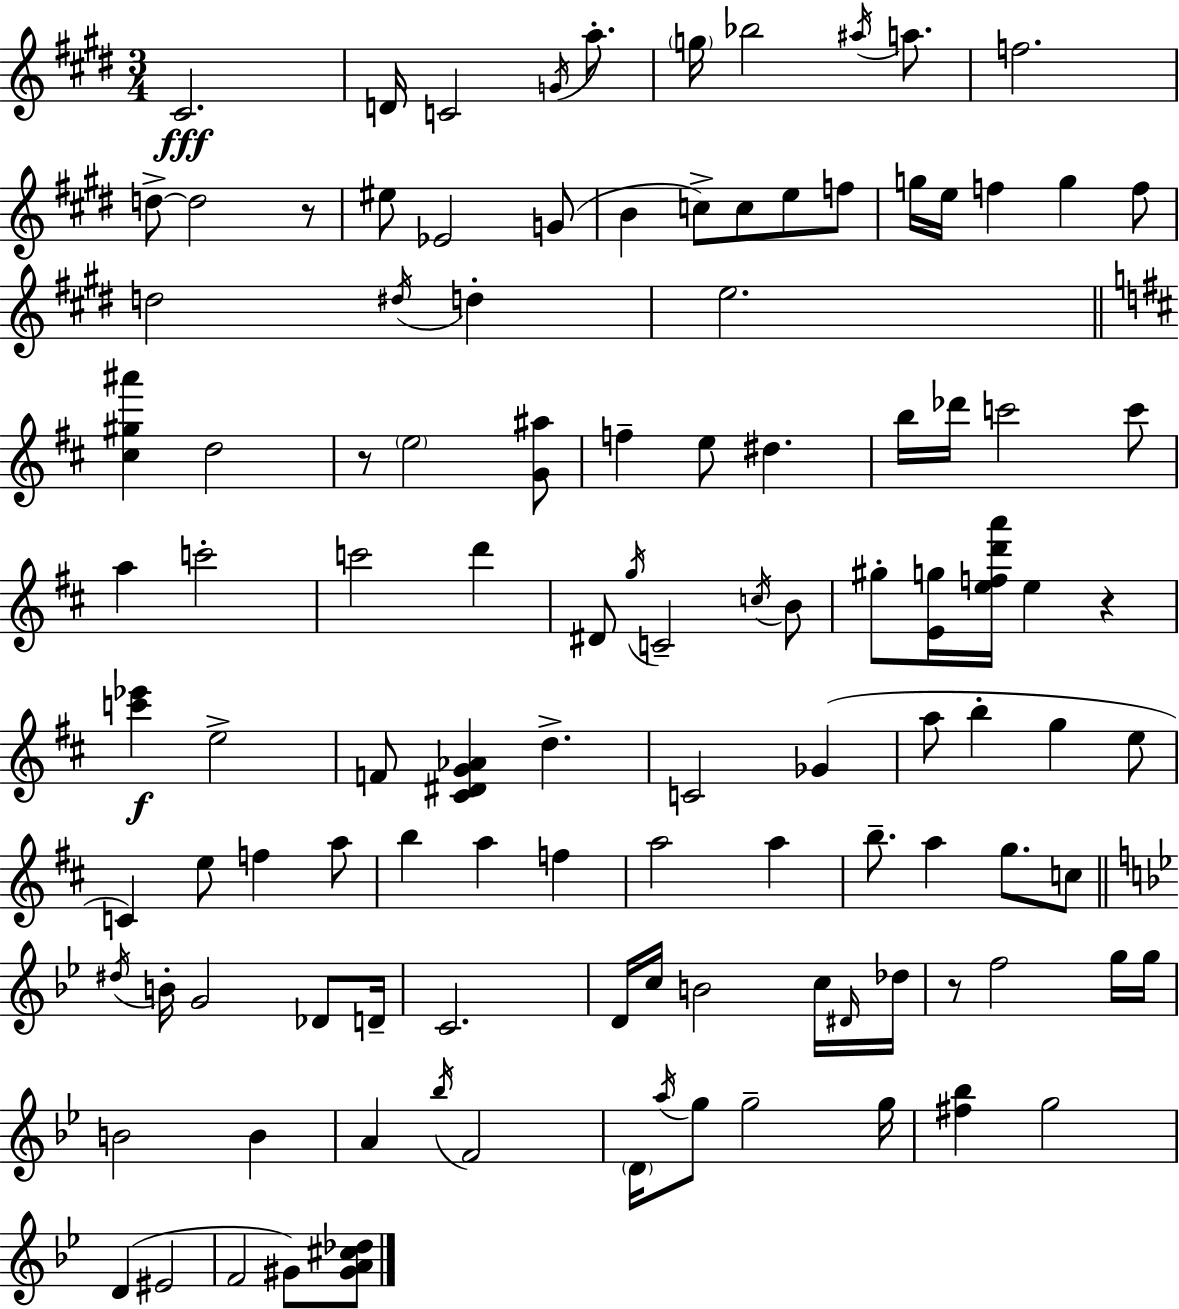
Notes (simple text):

C#4/h. D4/s C4/h {G4/s} A5/e. G5/s Bb5/h {A#5/s} A5/e. F5/h. D5/e D5/h R/e E#5/e Eb4/h G4/e B4/q C5/e C5/e E5/e F5/e G5/s E5/s F5/q G5/q F5/e D5/h {D#5/s} D5/q E5/h. [C#5,G#5,A#6]/q D5/h R/e E5/h [G4,A#5]/e F5/q E5/e D#5/q. B5/s Db6/s C6/h C6/e A5/q C6/h C6/h D6/q D#4/e {G5/s} C4/h {C5/s} B4/e G#5/e [E4,G5]/s [E5,F5,D6,A6]/s E5/q R/q [C6,Eb6]/q E5/h F4/e [C#4,D#4,G4,Ab4]/q D5/q. C4/h Gb4/q A5/e B5/q G5/q E5/e C4/q E5/e F5/q A5/e B5/q A5/q F5/q A5/h A5/q B5/e. A5/q G5/e. C5/e {D#5/s} B4/s G4/h Db4/e D4/s C4/h. D4/s C5/s B4/h C5/s {D#4/s} Db5/s R/e F5/h G5/s G5/s B4/h B4/q A4/q {Bb5/s} F4/h D4/s {A5/s} G5/e G5/h G5/s [F#5,Bb5]/q G5/h D4/q E#4/h F4/h G#4/e [G#4,A4,C#5,Db5]/e